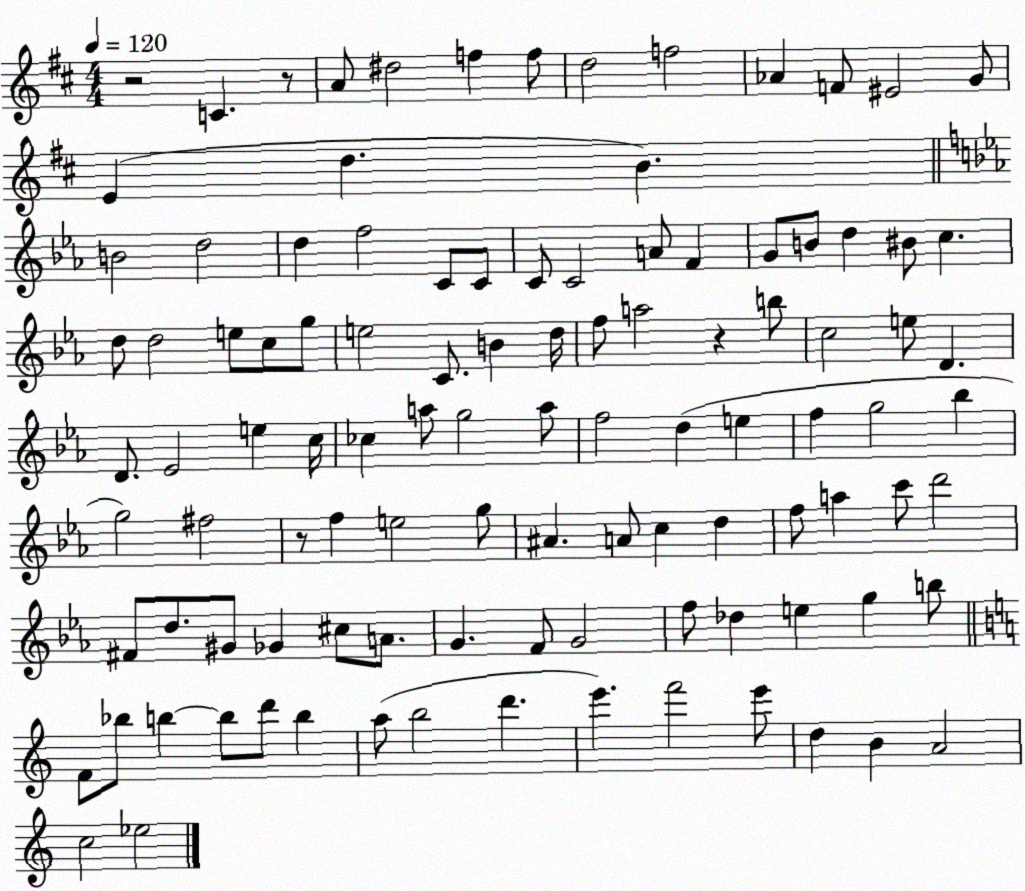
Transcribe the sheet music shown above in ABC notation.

X:1
T:
M:4/4
L:1/8
Q:1/4=120
K:D
z4 =C3 z | A ^d4 =f2 =f | d4 =f4 | _A2 =F ^E4 G |
(E2 d3 B3) ||
K:Cm
=B4 d4 | d2 f4 C C | C C4 =A F2 | G =B d2 ^B c3 |
d d4 =e c g | =e4 C3/2 =B2 d/2 | f =a4 z2 =b | c4 =e D3 |
D3/2 E4 =e2 c/2 | _c2 =a g4 =a | f4 (d2 =e2 | f2 g4 b2 |
g4) ^f4 | z f2 =e4 g | ^A3 =A c2 d2 | f =a2 c' d'4 |
^F d3/2 ^G _G2 ^c =A3/2 | G3 F G4 | f _d2 =e2 g2 =b ||
K:C
F _b =b2- =b d' =b2 | (a b4 d'3 | e'3) f'4 e' | d2 B2 A4 |
c4 _e4 |]